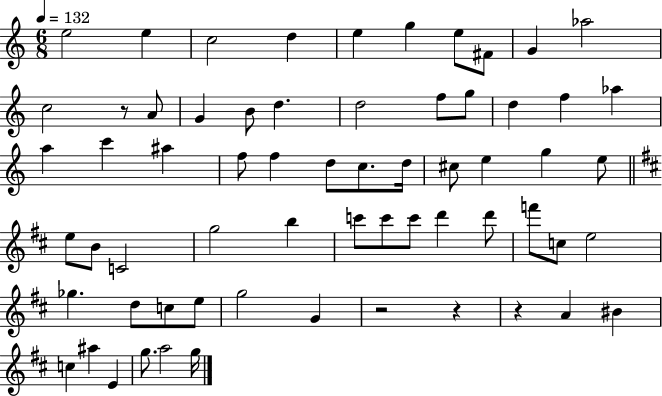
{
  \clef treble
  \numericTimeSignature
  \time 6/8
  \key c \major
  \tempo 4 = 132
  e''2 e''4 | c''2 d''4 | e''4 g''4 e''8 fis'8 | g'4 aes''2 | \break c''2 r8 a'8 | g'4 b'8 d''4. | d''2 f''8 g''8 | d''4 f''4 aes''4 | \break a''4 c'''4 ais''4 | f''8 f''4 d''8 c''8. d''16 | cis''8 e''4 g''4 e''8 | \bar "||" \break \key d \major e''8 b'8 c'2 | g''2 b''4 | c'''8 c'''8 c'''8 d'''4 d'''8 | f'''8 c''8 e''2 | \break ges''4. d''8 c''8 e''8 | g''2 g'4 | r2 r4 | r4 a'4 bis'4 | \break c''4 ais''4 e'4 | g''8. a''2 g''16 | \bar "|."
}